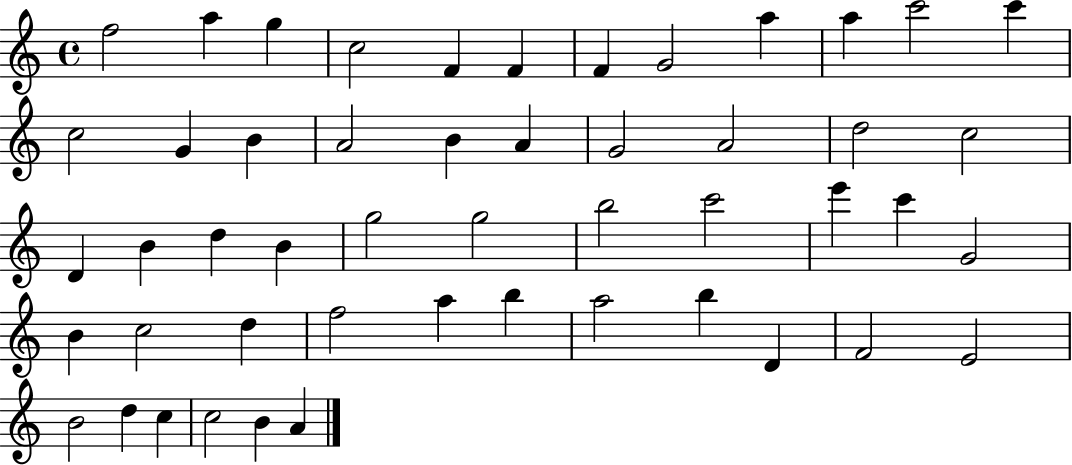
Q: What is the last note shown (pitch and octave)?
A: A4